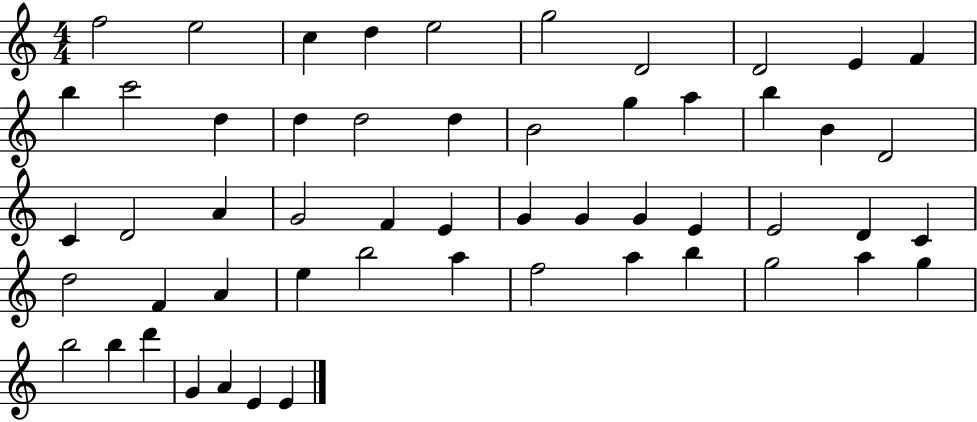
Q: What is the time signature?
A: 4/4